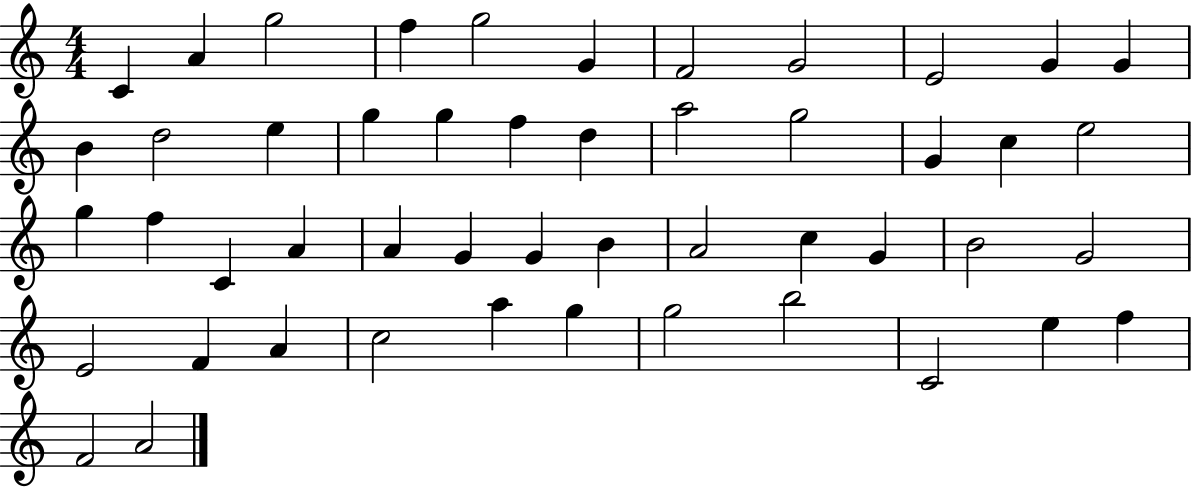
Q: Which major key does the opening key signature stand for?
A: C major